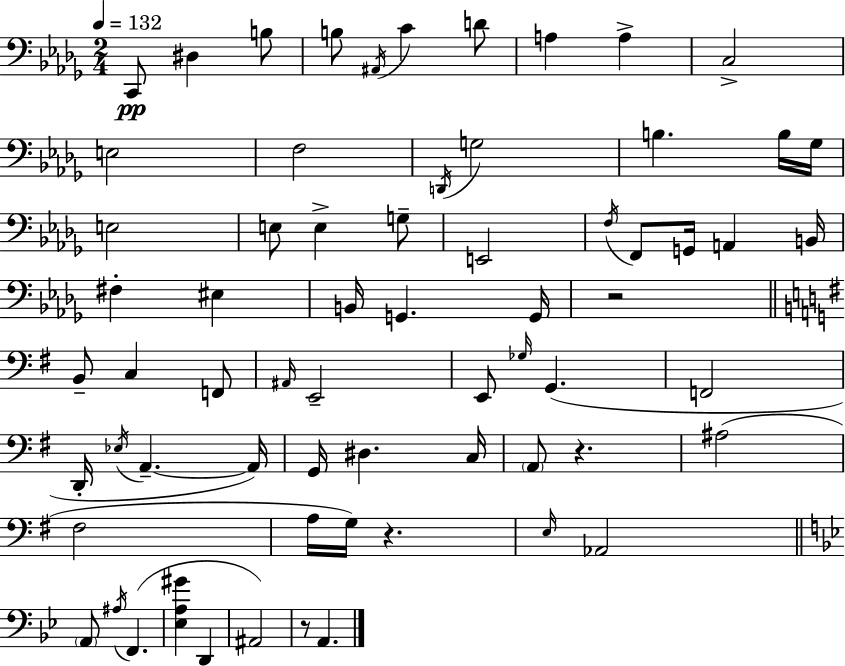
{
  \clef bass
  \numericTimeSignature
  \time 2/4
  \key bes \minor
  \tempo 4 = 132
  c,8\pp dis4 b8 | b8 \acciaccatura { ais,16 } c'4 d'8 | a4 a4-> | c2-> | \break e2 | f2 | \acciaccatura { d,16 } g2 | b4. b16 ges16 | \break e2 | e8 e4-> g8-- | e,2 | \acciaccatura { f16 } f,8 g,16 a,4 b,16 | \break fis4-. eis4 | b,16 g,4. g,16 | r2 | \bar "||" \break \key e \minor b,8-- c4 f,8 | \grace { ais,16 } e,2-- | e,8 \grace { ges16 } g,4.( | f,2 | \break d,16-. \acciaccatura { ees16 } a,4.--~ a,16) | g,16 dis4. c16 | \parenthesize a,8 r4. | ais2( | \break fis2 | a16 g16) r4. | \grace { e16 } aes,2 | \bar "||" \break \key bes \major \parenthesize a,8 \acciaccatura { ais16 }( f,4. | <ees a gis'>4 d,4 | ais,2) | r8 a,4. | \break \bar "|."
}